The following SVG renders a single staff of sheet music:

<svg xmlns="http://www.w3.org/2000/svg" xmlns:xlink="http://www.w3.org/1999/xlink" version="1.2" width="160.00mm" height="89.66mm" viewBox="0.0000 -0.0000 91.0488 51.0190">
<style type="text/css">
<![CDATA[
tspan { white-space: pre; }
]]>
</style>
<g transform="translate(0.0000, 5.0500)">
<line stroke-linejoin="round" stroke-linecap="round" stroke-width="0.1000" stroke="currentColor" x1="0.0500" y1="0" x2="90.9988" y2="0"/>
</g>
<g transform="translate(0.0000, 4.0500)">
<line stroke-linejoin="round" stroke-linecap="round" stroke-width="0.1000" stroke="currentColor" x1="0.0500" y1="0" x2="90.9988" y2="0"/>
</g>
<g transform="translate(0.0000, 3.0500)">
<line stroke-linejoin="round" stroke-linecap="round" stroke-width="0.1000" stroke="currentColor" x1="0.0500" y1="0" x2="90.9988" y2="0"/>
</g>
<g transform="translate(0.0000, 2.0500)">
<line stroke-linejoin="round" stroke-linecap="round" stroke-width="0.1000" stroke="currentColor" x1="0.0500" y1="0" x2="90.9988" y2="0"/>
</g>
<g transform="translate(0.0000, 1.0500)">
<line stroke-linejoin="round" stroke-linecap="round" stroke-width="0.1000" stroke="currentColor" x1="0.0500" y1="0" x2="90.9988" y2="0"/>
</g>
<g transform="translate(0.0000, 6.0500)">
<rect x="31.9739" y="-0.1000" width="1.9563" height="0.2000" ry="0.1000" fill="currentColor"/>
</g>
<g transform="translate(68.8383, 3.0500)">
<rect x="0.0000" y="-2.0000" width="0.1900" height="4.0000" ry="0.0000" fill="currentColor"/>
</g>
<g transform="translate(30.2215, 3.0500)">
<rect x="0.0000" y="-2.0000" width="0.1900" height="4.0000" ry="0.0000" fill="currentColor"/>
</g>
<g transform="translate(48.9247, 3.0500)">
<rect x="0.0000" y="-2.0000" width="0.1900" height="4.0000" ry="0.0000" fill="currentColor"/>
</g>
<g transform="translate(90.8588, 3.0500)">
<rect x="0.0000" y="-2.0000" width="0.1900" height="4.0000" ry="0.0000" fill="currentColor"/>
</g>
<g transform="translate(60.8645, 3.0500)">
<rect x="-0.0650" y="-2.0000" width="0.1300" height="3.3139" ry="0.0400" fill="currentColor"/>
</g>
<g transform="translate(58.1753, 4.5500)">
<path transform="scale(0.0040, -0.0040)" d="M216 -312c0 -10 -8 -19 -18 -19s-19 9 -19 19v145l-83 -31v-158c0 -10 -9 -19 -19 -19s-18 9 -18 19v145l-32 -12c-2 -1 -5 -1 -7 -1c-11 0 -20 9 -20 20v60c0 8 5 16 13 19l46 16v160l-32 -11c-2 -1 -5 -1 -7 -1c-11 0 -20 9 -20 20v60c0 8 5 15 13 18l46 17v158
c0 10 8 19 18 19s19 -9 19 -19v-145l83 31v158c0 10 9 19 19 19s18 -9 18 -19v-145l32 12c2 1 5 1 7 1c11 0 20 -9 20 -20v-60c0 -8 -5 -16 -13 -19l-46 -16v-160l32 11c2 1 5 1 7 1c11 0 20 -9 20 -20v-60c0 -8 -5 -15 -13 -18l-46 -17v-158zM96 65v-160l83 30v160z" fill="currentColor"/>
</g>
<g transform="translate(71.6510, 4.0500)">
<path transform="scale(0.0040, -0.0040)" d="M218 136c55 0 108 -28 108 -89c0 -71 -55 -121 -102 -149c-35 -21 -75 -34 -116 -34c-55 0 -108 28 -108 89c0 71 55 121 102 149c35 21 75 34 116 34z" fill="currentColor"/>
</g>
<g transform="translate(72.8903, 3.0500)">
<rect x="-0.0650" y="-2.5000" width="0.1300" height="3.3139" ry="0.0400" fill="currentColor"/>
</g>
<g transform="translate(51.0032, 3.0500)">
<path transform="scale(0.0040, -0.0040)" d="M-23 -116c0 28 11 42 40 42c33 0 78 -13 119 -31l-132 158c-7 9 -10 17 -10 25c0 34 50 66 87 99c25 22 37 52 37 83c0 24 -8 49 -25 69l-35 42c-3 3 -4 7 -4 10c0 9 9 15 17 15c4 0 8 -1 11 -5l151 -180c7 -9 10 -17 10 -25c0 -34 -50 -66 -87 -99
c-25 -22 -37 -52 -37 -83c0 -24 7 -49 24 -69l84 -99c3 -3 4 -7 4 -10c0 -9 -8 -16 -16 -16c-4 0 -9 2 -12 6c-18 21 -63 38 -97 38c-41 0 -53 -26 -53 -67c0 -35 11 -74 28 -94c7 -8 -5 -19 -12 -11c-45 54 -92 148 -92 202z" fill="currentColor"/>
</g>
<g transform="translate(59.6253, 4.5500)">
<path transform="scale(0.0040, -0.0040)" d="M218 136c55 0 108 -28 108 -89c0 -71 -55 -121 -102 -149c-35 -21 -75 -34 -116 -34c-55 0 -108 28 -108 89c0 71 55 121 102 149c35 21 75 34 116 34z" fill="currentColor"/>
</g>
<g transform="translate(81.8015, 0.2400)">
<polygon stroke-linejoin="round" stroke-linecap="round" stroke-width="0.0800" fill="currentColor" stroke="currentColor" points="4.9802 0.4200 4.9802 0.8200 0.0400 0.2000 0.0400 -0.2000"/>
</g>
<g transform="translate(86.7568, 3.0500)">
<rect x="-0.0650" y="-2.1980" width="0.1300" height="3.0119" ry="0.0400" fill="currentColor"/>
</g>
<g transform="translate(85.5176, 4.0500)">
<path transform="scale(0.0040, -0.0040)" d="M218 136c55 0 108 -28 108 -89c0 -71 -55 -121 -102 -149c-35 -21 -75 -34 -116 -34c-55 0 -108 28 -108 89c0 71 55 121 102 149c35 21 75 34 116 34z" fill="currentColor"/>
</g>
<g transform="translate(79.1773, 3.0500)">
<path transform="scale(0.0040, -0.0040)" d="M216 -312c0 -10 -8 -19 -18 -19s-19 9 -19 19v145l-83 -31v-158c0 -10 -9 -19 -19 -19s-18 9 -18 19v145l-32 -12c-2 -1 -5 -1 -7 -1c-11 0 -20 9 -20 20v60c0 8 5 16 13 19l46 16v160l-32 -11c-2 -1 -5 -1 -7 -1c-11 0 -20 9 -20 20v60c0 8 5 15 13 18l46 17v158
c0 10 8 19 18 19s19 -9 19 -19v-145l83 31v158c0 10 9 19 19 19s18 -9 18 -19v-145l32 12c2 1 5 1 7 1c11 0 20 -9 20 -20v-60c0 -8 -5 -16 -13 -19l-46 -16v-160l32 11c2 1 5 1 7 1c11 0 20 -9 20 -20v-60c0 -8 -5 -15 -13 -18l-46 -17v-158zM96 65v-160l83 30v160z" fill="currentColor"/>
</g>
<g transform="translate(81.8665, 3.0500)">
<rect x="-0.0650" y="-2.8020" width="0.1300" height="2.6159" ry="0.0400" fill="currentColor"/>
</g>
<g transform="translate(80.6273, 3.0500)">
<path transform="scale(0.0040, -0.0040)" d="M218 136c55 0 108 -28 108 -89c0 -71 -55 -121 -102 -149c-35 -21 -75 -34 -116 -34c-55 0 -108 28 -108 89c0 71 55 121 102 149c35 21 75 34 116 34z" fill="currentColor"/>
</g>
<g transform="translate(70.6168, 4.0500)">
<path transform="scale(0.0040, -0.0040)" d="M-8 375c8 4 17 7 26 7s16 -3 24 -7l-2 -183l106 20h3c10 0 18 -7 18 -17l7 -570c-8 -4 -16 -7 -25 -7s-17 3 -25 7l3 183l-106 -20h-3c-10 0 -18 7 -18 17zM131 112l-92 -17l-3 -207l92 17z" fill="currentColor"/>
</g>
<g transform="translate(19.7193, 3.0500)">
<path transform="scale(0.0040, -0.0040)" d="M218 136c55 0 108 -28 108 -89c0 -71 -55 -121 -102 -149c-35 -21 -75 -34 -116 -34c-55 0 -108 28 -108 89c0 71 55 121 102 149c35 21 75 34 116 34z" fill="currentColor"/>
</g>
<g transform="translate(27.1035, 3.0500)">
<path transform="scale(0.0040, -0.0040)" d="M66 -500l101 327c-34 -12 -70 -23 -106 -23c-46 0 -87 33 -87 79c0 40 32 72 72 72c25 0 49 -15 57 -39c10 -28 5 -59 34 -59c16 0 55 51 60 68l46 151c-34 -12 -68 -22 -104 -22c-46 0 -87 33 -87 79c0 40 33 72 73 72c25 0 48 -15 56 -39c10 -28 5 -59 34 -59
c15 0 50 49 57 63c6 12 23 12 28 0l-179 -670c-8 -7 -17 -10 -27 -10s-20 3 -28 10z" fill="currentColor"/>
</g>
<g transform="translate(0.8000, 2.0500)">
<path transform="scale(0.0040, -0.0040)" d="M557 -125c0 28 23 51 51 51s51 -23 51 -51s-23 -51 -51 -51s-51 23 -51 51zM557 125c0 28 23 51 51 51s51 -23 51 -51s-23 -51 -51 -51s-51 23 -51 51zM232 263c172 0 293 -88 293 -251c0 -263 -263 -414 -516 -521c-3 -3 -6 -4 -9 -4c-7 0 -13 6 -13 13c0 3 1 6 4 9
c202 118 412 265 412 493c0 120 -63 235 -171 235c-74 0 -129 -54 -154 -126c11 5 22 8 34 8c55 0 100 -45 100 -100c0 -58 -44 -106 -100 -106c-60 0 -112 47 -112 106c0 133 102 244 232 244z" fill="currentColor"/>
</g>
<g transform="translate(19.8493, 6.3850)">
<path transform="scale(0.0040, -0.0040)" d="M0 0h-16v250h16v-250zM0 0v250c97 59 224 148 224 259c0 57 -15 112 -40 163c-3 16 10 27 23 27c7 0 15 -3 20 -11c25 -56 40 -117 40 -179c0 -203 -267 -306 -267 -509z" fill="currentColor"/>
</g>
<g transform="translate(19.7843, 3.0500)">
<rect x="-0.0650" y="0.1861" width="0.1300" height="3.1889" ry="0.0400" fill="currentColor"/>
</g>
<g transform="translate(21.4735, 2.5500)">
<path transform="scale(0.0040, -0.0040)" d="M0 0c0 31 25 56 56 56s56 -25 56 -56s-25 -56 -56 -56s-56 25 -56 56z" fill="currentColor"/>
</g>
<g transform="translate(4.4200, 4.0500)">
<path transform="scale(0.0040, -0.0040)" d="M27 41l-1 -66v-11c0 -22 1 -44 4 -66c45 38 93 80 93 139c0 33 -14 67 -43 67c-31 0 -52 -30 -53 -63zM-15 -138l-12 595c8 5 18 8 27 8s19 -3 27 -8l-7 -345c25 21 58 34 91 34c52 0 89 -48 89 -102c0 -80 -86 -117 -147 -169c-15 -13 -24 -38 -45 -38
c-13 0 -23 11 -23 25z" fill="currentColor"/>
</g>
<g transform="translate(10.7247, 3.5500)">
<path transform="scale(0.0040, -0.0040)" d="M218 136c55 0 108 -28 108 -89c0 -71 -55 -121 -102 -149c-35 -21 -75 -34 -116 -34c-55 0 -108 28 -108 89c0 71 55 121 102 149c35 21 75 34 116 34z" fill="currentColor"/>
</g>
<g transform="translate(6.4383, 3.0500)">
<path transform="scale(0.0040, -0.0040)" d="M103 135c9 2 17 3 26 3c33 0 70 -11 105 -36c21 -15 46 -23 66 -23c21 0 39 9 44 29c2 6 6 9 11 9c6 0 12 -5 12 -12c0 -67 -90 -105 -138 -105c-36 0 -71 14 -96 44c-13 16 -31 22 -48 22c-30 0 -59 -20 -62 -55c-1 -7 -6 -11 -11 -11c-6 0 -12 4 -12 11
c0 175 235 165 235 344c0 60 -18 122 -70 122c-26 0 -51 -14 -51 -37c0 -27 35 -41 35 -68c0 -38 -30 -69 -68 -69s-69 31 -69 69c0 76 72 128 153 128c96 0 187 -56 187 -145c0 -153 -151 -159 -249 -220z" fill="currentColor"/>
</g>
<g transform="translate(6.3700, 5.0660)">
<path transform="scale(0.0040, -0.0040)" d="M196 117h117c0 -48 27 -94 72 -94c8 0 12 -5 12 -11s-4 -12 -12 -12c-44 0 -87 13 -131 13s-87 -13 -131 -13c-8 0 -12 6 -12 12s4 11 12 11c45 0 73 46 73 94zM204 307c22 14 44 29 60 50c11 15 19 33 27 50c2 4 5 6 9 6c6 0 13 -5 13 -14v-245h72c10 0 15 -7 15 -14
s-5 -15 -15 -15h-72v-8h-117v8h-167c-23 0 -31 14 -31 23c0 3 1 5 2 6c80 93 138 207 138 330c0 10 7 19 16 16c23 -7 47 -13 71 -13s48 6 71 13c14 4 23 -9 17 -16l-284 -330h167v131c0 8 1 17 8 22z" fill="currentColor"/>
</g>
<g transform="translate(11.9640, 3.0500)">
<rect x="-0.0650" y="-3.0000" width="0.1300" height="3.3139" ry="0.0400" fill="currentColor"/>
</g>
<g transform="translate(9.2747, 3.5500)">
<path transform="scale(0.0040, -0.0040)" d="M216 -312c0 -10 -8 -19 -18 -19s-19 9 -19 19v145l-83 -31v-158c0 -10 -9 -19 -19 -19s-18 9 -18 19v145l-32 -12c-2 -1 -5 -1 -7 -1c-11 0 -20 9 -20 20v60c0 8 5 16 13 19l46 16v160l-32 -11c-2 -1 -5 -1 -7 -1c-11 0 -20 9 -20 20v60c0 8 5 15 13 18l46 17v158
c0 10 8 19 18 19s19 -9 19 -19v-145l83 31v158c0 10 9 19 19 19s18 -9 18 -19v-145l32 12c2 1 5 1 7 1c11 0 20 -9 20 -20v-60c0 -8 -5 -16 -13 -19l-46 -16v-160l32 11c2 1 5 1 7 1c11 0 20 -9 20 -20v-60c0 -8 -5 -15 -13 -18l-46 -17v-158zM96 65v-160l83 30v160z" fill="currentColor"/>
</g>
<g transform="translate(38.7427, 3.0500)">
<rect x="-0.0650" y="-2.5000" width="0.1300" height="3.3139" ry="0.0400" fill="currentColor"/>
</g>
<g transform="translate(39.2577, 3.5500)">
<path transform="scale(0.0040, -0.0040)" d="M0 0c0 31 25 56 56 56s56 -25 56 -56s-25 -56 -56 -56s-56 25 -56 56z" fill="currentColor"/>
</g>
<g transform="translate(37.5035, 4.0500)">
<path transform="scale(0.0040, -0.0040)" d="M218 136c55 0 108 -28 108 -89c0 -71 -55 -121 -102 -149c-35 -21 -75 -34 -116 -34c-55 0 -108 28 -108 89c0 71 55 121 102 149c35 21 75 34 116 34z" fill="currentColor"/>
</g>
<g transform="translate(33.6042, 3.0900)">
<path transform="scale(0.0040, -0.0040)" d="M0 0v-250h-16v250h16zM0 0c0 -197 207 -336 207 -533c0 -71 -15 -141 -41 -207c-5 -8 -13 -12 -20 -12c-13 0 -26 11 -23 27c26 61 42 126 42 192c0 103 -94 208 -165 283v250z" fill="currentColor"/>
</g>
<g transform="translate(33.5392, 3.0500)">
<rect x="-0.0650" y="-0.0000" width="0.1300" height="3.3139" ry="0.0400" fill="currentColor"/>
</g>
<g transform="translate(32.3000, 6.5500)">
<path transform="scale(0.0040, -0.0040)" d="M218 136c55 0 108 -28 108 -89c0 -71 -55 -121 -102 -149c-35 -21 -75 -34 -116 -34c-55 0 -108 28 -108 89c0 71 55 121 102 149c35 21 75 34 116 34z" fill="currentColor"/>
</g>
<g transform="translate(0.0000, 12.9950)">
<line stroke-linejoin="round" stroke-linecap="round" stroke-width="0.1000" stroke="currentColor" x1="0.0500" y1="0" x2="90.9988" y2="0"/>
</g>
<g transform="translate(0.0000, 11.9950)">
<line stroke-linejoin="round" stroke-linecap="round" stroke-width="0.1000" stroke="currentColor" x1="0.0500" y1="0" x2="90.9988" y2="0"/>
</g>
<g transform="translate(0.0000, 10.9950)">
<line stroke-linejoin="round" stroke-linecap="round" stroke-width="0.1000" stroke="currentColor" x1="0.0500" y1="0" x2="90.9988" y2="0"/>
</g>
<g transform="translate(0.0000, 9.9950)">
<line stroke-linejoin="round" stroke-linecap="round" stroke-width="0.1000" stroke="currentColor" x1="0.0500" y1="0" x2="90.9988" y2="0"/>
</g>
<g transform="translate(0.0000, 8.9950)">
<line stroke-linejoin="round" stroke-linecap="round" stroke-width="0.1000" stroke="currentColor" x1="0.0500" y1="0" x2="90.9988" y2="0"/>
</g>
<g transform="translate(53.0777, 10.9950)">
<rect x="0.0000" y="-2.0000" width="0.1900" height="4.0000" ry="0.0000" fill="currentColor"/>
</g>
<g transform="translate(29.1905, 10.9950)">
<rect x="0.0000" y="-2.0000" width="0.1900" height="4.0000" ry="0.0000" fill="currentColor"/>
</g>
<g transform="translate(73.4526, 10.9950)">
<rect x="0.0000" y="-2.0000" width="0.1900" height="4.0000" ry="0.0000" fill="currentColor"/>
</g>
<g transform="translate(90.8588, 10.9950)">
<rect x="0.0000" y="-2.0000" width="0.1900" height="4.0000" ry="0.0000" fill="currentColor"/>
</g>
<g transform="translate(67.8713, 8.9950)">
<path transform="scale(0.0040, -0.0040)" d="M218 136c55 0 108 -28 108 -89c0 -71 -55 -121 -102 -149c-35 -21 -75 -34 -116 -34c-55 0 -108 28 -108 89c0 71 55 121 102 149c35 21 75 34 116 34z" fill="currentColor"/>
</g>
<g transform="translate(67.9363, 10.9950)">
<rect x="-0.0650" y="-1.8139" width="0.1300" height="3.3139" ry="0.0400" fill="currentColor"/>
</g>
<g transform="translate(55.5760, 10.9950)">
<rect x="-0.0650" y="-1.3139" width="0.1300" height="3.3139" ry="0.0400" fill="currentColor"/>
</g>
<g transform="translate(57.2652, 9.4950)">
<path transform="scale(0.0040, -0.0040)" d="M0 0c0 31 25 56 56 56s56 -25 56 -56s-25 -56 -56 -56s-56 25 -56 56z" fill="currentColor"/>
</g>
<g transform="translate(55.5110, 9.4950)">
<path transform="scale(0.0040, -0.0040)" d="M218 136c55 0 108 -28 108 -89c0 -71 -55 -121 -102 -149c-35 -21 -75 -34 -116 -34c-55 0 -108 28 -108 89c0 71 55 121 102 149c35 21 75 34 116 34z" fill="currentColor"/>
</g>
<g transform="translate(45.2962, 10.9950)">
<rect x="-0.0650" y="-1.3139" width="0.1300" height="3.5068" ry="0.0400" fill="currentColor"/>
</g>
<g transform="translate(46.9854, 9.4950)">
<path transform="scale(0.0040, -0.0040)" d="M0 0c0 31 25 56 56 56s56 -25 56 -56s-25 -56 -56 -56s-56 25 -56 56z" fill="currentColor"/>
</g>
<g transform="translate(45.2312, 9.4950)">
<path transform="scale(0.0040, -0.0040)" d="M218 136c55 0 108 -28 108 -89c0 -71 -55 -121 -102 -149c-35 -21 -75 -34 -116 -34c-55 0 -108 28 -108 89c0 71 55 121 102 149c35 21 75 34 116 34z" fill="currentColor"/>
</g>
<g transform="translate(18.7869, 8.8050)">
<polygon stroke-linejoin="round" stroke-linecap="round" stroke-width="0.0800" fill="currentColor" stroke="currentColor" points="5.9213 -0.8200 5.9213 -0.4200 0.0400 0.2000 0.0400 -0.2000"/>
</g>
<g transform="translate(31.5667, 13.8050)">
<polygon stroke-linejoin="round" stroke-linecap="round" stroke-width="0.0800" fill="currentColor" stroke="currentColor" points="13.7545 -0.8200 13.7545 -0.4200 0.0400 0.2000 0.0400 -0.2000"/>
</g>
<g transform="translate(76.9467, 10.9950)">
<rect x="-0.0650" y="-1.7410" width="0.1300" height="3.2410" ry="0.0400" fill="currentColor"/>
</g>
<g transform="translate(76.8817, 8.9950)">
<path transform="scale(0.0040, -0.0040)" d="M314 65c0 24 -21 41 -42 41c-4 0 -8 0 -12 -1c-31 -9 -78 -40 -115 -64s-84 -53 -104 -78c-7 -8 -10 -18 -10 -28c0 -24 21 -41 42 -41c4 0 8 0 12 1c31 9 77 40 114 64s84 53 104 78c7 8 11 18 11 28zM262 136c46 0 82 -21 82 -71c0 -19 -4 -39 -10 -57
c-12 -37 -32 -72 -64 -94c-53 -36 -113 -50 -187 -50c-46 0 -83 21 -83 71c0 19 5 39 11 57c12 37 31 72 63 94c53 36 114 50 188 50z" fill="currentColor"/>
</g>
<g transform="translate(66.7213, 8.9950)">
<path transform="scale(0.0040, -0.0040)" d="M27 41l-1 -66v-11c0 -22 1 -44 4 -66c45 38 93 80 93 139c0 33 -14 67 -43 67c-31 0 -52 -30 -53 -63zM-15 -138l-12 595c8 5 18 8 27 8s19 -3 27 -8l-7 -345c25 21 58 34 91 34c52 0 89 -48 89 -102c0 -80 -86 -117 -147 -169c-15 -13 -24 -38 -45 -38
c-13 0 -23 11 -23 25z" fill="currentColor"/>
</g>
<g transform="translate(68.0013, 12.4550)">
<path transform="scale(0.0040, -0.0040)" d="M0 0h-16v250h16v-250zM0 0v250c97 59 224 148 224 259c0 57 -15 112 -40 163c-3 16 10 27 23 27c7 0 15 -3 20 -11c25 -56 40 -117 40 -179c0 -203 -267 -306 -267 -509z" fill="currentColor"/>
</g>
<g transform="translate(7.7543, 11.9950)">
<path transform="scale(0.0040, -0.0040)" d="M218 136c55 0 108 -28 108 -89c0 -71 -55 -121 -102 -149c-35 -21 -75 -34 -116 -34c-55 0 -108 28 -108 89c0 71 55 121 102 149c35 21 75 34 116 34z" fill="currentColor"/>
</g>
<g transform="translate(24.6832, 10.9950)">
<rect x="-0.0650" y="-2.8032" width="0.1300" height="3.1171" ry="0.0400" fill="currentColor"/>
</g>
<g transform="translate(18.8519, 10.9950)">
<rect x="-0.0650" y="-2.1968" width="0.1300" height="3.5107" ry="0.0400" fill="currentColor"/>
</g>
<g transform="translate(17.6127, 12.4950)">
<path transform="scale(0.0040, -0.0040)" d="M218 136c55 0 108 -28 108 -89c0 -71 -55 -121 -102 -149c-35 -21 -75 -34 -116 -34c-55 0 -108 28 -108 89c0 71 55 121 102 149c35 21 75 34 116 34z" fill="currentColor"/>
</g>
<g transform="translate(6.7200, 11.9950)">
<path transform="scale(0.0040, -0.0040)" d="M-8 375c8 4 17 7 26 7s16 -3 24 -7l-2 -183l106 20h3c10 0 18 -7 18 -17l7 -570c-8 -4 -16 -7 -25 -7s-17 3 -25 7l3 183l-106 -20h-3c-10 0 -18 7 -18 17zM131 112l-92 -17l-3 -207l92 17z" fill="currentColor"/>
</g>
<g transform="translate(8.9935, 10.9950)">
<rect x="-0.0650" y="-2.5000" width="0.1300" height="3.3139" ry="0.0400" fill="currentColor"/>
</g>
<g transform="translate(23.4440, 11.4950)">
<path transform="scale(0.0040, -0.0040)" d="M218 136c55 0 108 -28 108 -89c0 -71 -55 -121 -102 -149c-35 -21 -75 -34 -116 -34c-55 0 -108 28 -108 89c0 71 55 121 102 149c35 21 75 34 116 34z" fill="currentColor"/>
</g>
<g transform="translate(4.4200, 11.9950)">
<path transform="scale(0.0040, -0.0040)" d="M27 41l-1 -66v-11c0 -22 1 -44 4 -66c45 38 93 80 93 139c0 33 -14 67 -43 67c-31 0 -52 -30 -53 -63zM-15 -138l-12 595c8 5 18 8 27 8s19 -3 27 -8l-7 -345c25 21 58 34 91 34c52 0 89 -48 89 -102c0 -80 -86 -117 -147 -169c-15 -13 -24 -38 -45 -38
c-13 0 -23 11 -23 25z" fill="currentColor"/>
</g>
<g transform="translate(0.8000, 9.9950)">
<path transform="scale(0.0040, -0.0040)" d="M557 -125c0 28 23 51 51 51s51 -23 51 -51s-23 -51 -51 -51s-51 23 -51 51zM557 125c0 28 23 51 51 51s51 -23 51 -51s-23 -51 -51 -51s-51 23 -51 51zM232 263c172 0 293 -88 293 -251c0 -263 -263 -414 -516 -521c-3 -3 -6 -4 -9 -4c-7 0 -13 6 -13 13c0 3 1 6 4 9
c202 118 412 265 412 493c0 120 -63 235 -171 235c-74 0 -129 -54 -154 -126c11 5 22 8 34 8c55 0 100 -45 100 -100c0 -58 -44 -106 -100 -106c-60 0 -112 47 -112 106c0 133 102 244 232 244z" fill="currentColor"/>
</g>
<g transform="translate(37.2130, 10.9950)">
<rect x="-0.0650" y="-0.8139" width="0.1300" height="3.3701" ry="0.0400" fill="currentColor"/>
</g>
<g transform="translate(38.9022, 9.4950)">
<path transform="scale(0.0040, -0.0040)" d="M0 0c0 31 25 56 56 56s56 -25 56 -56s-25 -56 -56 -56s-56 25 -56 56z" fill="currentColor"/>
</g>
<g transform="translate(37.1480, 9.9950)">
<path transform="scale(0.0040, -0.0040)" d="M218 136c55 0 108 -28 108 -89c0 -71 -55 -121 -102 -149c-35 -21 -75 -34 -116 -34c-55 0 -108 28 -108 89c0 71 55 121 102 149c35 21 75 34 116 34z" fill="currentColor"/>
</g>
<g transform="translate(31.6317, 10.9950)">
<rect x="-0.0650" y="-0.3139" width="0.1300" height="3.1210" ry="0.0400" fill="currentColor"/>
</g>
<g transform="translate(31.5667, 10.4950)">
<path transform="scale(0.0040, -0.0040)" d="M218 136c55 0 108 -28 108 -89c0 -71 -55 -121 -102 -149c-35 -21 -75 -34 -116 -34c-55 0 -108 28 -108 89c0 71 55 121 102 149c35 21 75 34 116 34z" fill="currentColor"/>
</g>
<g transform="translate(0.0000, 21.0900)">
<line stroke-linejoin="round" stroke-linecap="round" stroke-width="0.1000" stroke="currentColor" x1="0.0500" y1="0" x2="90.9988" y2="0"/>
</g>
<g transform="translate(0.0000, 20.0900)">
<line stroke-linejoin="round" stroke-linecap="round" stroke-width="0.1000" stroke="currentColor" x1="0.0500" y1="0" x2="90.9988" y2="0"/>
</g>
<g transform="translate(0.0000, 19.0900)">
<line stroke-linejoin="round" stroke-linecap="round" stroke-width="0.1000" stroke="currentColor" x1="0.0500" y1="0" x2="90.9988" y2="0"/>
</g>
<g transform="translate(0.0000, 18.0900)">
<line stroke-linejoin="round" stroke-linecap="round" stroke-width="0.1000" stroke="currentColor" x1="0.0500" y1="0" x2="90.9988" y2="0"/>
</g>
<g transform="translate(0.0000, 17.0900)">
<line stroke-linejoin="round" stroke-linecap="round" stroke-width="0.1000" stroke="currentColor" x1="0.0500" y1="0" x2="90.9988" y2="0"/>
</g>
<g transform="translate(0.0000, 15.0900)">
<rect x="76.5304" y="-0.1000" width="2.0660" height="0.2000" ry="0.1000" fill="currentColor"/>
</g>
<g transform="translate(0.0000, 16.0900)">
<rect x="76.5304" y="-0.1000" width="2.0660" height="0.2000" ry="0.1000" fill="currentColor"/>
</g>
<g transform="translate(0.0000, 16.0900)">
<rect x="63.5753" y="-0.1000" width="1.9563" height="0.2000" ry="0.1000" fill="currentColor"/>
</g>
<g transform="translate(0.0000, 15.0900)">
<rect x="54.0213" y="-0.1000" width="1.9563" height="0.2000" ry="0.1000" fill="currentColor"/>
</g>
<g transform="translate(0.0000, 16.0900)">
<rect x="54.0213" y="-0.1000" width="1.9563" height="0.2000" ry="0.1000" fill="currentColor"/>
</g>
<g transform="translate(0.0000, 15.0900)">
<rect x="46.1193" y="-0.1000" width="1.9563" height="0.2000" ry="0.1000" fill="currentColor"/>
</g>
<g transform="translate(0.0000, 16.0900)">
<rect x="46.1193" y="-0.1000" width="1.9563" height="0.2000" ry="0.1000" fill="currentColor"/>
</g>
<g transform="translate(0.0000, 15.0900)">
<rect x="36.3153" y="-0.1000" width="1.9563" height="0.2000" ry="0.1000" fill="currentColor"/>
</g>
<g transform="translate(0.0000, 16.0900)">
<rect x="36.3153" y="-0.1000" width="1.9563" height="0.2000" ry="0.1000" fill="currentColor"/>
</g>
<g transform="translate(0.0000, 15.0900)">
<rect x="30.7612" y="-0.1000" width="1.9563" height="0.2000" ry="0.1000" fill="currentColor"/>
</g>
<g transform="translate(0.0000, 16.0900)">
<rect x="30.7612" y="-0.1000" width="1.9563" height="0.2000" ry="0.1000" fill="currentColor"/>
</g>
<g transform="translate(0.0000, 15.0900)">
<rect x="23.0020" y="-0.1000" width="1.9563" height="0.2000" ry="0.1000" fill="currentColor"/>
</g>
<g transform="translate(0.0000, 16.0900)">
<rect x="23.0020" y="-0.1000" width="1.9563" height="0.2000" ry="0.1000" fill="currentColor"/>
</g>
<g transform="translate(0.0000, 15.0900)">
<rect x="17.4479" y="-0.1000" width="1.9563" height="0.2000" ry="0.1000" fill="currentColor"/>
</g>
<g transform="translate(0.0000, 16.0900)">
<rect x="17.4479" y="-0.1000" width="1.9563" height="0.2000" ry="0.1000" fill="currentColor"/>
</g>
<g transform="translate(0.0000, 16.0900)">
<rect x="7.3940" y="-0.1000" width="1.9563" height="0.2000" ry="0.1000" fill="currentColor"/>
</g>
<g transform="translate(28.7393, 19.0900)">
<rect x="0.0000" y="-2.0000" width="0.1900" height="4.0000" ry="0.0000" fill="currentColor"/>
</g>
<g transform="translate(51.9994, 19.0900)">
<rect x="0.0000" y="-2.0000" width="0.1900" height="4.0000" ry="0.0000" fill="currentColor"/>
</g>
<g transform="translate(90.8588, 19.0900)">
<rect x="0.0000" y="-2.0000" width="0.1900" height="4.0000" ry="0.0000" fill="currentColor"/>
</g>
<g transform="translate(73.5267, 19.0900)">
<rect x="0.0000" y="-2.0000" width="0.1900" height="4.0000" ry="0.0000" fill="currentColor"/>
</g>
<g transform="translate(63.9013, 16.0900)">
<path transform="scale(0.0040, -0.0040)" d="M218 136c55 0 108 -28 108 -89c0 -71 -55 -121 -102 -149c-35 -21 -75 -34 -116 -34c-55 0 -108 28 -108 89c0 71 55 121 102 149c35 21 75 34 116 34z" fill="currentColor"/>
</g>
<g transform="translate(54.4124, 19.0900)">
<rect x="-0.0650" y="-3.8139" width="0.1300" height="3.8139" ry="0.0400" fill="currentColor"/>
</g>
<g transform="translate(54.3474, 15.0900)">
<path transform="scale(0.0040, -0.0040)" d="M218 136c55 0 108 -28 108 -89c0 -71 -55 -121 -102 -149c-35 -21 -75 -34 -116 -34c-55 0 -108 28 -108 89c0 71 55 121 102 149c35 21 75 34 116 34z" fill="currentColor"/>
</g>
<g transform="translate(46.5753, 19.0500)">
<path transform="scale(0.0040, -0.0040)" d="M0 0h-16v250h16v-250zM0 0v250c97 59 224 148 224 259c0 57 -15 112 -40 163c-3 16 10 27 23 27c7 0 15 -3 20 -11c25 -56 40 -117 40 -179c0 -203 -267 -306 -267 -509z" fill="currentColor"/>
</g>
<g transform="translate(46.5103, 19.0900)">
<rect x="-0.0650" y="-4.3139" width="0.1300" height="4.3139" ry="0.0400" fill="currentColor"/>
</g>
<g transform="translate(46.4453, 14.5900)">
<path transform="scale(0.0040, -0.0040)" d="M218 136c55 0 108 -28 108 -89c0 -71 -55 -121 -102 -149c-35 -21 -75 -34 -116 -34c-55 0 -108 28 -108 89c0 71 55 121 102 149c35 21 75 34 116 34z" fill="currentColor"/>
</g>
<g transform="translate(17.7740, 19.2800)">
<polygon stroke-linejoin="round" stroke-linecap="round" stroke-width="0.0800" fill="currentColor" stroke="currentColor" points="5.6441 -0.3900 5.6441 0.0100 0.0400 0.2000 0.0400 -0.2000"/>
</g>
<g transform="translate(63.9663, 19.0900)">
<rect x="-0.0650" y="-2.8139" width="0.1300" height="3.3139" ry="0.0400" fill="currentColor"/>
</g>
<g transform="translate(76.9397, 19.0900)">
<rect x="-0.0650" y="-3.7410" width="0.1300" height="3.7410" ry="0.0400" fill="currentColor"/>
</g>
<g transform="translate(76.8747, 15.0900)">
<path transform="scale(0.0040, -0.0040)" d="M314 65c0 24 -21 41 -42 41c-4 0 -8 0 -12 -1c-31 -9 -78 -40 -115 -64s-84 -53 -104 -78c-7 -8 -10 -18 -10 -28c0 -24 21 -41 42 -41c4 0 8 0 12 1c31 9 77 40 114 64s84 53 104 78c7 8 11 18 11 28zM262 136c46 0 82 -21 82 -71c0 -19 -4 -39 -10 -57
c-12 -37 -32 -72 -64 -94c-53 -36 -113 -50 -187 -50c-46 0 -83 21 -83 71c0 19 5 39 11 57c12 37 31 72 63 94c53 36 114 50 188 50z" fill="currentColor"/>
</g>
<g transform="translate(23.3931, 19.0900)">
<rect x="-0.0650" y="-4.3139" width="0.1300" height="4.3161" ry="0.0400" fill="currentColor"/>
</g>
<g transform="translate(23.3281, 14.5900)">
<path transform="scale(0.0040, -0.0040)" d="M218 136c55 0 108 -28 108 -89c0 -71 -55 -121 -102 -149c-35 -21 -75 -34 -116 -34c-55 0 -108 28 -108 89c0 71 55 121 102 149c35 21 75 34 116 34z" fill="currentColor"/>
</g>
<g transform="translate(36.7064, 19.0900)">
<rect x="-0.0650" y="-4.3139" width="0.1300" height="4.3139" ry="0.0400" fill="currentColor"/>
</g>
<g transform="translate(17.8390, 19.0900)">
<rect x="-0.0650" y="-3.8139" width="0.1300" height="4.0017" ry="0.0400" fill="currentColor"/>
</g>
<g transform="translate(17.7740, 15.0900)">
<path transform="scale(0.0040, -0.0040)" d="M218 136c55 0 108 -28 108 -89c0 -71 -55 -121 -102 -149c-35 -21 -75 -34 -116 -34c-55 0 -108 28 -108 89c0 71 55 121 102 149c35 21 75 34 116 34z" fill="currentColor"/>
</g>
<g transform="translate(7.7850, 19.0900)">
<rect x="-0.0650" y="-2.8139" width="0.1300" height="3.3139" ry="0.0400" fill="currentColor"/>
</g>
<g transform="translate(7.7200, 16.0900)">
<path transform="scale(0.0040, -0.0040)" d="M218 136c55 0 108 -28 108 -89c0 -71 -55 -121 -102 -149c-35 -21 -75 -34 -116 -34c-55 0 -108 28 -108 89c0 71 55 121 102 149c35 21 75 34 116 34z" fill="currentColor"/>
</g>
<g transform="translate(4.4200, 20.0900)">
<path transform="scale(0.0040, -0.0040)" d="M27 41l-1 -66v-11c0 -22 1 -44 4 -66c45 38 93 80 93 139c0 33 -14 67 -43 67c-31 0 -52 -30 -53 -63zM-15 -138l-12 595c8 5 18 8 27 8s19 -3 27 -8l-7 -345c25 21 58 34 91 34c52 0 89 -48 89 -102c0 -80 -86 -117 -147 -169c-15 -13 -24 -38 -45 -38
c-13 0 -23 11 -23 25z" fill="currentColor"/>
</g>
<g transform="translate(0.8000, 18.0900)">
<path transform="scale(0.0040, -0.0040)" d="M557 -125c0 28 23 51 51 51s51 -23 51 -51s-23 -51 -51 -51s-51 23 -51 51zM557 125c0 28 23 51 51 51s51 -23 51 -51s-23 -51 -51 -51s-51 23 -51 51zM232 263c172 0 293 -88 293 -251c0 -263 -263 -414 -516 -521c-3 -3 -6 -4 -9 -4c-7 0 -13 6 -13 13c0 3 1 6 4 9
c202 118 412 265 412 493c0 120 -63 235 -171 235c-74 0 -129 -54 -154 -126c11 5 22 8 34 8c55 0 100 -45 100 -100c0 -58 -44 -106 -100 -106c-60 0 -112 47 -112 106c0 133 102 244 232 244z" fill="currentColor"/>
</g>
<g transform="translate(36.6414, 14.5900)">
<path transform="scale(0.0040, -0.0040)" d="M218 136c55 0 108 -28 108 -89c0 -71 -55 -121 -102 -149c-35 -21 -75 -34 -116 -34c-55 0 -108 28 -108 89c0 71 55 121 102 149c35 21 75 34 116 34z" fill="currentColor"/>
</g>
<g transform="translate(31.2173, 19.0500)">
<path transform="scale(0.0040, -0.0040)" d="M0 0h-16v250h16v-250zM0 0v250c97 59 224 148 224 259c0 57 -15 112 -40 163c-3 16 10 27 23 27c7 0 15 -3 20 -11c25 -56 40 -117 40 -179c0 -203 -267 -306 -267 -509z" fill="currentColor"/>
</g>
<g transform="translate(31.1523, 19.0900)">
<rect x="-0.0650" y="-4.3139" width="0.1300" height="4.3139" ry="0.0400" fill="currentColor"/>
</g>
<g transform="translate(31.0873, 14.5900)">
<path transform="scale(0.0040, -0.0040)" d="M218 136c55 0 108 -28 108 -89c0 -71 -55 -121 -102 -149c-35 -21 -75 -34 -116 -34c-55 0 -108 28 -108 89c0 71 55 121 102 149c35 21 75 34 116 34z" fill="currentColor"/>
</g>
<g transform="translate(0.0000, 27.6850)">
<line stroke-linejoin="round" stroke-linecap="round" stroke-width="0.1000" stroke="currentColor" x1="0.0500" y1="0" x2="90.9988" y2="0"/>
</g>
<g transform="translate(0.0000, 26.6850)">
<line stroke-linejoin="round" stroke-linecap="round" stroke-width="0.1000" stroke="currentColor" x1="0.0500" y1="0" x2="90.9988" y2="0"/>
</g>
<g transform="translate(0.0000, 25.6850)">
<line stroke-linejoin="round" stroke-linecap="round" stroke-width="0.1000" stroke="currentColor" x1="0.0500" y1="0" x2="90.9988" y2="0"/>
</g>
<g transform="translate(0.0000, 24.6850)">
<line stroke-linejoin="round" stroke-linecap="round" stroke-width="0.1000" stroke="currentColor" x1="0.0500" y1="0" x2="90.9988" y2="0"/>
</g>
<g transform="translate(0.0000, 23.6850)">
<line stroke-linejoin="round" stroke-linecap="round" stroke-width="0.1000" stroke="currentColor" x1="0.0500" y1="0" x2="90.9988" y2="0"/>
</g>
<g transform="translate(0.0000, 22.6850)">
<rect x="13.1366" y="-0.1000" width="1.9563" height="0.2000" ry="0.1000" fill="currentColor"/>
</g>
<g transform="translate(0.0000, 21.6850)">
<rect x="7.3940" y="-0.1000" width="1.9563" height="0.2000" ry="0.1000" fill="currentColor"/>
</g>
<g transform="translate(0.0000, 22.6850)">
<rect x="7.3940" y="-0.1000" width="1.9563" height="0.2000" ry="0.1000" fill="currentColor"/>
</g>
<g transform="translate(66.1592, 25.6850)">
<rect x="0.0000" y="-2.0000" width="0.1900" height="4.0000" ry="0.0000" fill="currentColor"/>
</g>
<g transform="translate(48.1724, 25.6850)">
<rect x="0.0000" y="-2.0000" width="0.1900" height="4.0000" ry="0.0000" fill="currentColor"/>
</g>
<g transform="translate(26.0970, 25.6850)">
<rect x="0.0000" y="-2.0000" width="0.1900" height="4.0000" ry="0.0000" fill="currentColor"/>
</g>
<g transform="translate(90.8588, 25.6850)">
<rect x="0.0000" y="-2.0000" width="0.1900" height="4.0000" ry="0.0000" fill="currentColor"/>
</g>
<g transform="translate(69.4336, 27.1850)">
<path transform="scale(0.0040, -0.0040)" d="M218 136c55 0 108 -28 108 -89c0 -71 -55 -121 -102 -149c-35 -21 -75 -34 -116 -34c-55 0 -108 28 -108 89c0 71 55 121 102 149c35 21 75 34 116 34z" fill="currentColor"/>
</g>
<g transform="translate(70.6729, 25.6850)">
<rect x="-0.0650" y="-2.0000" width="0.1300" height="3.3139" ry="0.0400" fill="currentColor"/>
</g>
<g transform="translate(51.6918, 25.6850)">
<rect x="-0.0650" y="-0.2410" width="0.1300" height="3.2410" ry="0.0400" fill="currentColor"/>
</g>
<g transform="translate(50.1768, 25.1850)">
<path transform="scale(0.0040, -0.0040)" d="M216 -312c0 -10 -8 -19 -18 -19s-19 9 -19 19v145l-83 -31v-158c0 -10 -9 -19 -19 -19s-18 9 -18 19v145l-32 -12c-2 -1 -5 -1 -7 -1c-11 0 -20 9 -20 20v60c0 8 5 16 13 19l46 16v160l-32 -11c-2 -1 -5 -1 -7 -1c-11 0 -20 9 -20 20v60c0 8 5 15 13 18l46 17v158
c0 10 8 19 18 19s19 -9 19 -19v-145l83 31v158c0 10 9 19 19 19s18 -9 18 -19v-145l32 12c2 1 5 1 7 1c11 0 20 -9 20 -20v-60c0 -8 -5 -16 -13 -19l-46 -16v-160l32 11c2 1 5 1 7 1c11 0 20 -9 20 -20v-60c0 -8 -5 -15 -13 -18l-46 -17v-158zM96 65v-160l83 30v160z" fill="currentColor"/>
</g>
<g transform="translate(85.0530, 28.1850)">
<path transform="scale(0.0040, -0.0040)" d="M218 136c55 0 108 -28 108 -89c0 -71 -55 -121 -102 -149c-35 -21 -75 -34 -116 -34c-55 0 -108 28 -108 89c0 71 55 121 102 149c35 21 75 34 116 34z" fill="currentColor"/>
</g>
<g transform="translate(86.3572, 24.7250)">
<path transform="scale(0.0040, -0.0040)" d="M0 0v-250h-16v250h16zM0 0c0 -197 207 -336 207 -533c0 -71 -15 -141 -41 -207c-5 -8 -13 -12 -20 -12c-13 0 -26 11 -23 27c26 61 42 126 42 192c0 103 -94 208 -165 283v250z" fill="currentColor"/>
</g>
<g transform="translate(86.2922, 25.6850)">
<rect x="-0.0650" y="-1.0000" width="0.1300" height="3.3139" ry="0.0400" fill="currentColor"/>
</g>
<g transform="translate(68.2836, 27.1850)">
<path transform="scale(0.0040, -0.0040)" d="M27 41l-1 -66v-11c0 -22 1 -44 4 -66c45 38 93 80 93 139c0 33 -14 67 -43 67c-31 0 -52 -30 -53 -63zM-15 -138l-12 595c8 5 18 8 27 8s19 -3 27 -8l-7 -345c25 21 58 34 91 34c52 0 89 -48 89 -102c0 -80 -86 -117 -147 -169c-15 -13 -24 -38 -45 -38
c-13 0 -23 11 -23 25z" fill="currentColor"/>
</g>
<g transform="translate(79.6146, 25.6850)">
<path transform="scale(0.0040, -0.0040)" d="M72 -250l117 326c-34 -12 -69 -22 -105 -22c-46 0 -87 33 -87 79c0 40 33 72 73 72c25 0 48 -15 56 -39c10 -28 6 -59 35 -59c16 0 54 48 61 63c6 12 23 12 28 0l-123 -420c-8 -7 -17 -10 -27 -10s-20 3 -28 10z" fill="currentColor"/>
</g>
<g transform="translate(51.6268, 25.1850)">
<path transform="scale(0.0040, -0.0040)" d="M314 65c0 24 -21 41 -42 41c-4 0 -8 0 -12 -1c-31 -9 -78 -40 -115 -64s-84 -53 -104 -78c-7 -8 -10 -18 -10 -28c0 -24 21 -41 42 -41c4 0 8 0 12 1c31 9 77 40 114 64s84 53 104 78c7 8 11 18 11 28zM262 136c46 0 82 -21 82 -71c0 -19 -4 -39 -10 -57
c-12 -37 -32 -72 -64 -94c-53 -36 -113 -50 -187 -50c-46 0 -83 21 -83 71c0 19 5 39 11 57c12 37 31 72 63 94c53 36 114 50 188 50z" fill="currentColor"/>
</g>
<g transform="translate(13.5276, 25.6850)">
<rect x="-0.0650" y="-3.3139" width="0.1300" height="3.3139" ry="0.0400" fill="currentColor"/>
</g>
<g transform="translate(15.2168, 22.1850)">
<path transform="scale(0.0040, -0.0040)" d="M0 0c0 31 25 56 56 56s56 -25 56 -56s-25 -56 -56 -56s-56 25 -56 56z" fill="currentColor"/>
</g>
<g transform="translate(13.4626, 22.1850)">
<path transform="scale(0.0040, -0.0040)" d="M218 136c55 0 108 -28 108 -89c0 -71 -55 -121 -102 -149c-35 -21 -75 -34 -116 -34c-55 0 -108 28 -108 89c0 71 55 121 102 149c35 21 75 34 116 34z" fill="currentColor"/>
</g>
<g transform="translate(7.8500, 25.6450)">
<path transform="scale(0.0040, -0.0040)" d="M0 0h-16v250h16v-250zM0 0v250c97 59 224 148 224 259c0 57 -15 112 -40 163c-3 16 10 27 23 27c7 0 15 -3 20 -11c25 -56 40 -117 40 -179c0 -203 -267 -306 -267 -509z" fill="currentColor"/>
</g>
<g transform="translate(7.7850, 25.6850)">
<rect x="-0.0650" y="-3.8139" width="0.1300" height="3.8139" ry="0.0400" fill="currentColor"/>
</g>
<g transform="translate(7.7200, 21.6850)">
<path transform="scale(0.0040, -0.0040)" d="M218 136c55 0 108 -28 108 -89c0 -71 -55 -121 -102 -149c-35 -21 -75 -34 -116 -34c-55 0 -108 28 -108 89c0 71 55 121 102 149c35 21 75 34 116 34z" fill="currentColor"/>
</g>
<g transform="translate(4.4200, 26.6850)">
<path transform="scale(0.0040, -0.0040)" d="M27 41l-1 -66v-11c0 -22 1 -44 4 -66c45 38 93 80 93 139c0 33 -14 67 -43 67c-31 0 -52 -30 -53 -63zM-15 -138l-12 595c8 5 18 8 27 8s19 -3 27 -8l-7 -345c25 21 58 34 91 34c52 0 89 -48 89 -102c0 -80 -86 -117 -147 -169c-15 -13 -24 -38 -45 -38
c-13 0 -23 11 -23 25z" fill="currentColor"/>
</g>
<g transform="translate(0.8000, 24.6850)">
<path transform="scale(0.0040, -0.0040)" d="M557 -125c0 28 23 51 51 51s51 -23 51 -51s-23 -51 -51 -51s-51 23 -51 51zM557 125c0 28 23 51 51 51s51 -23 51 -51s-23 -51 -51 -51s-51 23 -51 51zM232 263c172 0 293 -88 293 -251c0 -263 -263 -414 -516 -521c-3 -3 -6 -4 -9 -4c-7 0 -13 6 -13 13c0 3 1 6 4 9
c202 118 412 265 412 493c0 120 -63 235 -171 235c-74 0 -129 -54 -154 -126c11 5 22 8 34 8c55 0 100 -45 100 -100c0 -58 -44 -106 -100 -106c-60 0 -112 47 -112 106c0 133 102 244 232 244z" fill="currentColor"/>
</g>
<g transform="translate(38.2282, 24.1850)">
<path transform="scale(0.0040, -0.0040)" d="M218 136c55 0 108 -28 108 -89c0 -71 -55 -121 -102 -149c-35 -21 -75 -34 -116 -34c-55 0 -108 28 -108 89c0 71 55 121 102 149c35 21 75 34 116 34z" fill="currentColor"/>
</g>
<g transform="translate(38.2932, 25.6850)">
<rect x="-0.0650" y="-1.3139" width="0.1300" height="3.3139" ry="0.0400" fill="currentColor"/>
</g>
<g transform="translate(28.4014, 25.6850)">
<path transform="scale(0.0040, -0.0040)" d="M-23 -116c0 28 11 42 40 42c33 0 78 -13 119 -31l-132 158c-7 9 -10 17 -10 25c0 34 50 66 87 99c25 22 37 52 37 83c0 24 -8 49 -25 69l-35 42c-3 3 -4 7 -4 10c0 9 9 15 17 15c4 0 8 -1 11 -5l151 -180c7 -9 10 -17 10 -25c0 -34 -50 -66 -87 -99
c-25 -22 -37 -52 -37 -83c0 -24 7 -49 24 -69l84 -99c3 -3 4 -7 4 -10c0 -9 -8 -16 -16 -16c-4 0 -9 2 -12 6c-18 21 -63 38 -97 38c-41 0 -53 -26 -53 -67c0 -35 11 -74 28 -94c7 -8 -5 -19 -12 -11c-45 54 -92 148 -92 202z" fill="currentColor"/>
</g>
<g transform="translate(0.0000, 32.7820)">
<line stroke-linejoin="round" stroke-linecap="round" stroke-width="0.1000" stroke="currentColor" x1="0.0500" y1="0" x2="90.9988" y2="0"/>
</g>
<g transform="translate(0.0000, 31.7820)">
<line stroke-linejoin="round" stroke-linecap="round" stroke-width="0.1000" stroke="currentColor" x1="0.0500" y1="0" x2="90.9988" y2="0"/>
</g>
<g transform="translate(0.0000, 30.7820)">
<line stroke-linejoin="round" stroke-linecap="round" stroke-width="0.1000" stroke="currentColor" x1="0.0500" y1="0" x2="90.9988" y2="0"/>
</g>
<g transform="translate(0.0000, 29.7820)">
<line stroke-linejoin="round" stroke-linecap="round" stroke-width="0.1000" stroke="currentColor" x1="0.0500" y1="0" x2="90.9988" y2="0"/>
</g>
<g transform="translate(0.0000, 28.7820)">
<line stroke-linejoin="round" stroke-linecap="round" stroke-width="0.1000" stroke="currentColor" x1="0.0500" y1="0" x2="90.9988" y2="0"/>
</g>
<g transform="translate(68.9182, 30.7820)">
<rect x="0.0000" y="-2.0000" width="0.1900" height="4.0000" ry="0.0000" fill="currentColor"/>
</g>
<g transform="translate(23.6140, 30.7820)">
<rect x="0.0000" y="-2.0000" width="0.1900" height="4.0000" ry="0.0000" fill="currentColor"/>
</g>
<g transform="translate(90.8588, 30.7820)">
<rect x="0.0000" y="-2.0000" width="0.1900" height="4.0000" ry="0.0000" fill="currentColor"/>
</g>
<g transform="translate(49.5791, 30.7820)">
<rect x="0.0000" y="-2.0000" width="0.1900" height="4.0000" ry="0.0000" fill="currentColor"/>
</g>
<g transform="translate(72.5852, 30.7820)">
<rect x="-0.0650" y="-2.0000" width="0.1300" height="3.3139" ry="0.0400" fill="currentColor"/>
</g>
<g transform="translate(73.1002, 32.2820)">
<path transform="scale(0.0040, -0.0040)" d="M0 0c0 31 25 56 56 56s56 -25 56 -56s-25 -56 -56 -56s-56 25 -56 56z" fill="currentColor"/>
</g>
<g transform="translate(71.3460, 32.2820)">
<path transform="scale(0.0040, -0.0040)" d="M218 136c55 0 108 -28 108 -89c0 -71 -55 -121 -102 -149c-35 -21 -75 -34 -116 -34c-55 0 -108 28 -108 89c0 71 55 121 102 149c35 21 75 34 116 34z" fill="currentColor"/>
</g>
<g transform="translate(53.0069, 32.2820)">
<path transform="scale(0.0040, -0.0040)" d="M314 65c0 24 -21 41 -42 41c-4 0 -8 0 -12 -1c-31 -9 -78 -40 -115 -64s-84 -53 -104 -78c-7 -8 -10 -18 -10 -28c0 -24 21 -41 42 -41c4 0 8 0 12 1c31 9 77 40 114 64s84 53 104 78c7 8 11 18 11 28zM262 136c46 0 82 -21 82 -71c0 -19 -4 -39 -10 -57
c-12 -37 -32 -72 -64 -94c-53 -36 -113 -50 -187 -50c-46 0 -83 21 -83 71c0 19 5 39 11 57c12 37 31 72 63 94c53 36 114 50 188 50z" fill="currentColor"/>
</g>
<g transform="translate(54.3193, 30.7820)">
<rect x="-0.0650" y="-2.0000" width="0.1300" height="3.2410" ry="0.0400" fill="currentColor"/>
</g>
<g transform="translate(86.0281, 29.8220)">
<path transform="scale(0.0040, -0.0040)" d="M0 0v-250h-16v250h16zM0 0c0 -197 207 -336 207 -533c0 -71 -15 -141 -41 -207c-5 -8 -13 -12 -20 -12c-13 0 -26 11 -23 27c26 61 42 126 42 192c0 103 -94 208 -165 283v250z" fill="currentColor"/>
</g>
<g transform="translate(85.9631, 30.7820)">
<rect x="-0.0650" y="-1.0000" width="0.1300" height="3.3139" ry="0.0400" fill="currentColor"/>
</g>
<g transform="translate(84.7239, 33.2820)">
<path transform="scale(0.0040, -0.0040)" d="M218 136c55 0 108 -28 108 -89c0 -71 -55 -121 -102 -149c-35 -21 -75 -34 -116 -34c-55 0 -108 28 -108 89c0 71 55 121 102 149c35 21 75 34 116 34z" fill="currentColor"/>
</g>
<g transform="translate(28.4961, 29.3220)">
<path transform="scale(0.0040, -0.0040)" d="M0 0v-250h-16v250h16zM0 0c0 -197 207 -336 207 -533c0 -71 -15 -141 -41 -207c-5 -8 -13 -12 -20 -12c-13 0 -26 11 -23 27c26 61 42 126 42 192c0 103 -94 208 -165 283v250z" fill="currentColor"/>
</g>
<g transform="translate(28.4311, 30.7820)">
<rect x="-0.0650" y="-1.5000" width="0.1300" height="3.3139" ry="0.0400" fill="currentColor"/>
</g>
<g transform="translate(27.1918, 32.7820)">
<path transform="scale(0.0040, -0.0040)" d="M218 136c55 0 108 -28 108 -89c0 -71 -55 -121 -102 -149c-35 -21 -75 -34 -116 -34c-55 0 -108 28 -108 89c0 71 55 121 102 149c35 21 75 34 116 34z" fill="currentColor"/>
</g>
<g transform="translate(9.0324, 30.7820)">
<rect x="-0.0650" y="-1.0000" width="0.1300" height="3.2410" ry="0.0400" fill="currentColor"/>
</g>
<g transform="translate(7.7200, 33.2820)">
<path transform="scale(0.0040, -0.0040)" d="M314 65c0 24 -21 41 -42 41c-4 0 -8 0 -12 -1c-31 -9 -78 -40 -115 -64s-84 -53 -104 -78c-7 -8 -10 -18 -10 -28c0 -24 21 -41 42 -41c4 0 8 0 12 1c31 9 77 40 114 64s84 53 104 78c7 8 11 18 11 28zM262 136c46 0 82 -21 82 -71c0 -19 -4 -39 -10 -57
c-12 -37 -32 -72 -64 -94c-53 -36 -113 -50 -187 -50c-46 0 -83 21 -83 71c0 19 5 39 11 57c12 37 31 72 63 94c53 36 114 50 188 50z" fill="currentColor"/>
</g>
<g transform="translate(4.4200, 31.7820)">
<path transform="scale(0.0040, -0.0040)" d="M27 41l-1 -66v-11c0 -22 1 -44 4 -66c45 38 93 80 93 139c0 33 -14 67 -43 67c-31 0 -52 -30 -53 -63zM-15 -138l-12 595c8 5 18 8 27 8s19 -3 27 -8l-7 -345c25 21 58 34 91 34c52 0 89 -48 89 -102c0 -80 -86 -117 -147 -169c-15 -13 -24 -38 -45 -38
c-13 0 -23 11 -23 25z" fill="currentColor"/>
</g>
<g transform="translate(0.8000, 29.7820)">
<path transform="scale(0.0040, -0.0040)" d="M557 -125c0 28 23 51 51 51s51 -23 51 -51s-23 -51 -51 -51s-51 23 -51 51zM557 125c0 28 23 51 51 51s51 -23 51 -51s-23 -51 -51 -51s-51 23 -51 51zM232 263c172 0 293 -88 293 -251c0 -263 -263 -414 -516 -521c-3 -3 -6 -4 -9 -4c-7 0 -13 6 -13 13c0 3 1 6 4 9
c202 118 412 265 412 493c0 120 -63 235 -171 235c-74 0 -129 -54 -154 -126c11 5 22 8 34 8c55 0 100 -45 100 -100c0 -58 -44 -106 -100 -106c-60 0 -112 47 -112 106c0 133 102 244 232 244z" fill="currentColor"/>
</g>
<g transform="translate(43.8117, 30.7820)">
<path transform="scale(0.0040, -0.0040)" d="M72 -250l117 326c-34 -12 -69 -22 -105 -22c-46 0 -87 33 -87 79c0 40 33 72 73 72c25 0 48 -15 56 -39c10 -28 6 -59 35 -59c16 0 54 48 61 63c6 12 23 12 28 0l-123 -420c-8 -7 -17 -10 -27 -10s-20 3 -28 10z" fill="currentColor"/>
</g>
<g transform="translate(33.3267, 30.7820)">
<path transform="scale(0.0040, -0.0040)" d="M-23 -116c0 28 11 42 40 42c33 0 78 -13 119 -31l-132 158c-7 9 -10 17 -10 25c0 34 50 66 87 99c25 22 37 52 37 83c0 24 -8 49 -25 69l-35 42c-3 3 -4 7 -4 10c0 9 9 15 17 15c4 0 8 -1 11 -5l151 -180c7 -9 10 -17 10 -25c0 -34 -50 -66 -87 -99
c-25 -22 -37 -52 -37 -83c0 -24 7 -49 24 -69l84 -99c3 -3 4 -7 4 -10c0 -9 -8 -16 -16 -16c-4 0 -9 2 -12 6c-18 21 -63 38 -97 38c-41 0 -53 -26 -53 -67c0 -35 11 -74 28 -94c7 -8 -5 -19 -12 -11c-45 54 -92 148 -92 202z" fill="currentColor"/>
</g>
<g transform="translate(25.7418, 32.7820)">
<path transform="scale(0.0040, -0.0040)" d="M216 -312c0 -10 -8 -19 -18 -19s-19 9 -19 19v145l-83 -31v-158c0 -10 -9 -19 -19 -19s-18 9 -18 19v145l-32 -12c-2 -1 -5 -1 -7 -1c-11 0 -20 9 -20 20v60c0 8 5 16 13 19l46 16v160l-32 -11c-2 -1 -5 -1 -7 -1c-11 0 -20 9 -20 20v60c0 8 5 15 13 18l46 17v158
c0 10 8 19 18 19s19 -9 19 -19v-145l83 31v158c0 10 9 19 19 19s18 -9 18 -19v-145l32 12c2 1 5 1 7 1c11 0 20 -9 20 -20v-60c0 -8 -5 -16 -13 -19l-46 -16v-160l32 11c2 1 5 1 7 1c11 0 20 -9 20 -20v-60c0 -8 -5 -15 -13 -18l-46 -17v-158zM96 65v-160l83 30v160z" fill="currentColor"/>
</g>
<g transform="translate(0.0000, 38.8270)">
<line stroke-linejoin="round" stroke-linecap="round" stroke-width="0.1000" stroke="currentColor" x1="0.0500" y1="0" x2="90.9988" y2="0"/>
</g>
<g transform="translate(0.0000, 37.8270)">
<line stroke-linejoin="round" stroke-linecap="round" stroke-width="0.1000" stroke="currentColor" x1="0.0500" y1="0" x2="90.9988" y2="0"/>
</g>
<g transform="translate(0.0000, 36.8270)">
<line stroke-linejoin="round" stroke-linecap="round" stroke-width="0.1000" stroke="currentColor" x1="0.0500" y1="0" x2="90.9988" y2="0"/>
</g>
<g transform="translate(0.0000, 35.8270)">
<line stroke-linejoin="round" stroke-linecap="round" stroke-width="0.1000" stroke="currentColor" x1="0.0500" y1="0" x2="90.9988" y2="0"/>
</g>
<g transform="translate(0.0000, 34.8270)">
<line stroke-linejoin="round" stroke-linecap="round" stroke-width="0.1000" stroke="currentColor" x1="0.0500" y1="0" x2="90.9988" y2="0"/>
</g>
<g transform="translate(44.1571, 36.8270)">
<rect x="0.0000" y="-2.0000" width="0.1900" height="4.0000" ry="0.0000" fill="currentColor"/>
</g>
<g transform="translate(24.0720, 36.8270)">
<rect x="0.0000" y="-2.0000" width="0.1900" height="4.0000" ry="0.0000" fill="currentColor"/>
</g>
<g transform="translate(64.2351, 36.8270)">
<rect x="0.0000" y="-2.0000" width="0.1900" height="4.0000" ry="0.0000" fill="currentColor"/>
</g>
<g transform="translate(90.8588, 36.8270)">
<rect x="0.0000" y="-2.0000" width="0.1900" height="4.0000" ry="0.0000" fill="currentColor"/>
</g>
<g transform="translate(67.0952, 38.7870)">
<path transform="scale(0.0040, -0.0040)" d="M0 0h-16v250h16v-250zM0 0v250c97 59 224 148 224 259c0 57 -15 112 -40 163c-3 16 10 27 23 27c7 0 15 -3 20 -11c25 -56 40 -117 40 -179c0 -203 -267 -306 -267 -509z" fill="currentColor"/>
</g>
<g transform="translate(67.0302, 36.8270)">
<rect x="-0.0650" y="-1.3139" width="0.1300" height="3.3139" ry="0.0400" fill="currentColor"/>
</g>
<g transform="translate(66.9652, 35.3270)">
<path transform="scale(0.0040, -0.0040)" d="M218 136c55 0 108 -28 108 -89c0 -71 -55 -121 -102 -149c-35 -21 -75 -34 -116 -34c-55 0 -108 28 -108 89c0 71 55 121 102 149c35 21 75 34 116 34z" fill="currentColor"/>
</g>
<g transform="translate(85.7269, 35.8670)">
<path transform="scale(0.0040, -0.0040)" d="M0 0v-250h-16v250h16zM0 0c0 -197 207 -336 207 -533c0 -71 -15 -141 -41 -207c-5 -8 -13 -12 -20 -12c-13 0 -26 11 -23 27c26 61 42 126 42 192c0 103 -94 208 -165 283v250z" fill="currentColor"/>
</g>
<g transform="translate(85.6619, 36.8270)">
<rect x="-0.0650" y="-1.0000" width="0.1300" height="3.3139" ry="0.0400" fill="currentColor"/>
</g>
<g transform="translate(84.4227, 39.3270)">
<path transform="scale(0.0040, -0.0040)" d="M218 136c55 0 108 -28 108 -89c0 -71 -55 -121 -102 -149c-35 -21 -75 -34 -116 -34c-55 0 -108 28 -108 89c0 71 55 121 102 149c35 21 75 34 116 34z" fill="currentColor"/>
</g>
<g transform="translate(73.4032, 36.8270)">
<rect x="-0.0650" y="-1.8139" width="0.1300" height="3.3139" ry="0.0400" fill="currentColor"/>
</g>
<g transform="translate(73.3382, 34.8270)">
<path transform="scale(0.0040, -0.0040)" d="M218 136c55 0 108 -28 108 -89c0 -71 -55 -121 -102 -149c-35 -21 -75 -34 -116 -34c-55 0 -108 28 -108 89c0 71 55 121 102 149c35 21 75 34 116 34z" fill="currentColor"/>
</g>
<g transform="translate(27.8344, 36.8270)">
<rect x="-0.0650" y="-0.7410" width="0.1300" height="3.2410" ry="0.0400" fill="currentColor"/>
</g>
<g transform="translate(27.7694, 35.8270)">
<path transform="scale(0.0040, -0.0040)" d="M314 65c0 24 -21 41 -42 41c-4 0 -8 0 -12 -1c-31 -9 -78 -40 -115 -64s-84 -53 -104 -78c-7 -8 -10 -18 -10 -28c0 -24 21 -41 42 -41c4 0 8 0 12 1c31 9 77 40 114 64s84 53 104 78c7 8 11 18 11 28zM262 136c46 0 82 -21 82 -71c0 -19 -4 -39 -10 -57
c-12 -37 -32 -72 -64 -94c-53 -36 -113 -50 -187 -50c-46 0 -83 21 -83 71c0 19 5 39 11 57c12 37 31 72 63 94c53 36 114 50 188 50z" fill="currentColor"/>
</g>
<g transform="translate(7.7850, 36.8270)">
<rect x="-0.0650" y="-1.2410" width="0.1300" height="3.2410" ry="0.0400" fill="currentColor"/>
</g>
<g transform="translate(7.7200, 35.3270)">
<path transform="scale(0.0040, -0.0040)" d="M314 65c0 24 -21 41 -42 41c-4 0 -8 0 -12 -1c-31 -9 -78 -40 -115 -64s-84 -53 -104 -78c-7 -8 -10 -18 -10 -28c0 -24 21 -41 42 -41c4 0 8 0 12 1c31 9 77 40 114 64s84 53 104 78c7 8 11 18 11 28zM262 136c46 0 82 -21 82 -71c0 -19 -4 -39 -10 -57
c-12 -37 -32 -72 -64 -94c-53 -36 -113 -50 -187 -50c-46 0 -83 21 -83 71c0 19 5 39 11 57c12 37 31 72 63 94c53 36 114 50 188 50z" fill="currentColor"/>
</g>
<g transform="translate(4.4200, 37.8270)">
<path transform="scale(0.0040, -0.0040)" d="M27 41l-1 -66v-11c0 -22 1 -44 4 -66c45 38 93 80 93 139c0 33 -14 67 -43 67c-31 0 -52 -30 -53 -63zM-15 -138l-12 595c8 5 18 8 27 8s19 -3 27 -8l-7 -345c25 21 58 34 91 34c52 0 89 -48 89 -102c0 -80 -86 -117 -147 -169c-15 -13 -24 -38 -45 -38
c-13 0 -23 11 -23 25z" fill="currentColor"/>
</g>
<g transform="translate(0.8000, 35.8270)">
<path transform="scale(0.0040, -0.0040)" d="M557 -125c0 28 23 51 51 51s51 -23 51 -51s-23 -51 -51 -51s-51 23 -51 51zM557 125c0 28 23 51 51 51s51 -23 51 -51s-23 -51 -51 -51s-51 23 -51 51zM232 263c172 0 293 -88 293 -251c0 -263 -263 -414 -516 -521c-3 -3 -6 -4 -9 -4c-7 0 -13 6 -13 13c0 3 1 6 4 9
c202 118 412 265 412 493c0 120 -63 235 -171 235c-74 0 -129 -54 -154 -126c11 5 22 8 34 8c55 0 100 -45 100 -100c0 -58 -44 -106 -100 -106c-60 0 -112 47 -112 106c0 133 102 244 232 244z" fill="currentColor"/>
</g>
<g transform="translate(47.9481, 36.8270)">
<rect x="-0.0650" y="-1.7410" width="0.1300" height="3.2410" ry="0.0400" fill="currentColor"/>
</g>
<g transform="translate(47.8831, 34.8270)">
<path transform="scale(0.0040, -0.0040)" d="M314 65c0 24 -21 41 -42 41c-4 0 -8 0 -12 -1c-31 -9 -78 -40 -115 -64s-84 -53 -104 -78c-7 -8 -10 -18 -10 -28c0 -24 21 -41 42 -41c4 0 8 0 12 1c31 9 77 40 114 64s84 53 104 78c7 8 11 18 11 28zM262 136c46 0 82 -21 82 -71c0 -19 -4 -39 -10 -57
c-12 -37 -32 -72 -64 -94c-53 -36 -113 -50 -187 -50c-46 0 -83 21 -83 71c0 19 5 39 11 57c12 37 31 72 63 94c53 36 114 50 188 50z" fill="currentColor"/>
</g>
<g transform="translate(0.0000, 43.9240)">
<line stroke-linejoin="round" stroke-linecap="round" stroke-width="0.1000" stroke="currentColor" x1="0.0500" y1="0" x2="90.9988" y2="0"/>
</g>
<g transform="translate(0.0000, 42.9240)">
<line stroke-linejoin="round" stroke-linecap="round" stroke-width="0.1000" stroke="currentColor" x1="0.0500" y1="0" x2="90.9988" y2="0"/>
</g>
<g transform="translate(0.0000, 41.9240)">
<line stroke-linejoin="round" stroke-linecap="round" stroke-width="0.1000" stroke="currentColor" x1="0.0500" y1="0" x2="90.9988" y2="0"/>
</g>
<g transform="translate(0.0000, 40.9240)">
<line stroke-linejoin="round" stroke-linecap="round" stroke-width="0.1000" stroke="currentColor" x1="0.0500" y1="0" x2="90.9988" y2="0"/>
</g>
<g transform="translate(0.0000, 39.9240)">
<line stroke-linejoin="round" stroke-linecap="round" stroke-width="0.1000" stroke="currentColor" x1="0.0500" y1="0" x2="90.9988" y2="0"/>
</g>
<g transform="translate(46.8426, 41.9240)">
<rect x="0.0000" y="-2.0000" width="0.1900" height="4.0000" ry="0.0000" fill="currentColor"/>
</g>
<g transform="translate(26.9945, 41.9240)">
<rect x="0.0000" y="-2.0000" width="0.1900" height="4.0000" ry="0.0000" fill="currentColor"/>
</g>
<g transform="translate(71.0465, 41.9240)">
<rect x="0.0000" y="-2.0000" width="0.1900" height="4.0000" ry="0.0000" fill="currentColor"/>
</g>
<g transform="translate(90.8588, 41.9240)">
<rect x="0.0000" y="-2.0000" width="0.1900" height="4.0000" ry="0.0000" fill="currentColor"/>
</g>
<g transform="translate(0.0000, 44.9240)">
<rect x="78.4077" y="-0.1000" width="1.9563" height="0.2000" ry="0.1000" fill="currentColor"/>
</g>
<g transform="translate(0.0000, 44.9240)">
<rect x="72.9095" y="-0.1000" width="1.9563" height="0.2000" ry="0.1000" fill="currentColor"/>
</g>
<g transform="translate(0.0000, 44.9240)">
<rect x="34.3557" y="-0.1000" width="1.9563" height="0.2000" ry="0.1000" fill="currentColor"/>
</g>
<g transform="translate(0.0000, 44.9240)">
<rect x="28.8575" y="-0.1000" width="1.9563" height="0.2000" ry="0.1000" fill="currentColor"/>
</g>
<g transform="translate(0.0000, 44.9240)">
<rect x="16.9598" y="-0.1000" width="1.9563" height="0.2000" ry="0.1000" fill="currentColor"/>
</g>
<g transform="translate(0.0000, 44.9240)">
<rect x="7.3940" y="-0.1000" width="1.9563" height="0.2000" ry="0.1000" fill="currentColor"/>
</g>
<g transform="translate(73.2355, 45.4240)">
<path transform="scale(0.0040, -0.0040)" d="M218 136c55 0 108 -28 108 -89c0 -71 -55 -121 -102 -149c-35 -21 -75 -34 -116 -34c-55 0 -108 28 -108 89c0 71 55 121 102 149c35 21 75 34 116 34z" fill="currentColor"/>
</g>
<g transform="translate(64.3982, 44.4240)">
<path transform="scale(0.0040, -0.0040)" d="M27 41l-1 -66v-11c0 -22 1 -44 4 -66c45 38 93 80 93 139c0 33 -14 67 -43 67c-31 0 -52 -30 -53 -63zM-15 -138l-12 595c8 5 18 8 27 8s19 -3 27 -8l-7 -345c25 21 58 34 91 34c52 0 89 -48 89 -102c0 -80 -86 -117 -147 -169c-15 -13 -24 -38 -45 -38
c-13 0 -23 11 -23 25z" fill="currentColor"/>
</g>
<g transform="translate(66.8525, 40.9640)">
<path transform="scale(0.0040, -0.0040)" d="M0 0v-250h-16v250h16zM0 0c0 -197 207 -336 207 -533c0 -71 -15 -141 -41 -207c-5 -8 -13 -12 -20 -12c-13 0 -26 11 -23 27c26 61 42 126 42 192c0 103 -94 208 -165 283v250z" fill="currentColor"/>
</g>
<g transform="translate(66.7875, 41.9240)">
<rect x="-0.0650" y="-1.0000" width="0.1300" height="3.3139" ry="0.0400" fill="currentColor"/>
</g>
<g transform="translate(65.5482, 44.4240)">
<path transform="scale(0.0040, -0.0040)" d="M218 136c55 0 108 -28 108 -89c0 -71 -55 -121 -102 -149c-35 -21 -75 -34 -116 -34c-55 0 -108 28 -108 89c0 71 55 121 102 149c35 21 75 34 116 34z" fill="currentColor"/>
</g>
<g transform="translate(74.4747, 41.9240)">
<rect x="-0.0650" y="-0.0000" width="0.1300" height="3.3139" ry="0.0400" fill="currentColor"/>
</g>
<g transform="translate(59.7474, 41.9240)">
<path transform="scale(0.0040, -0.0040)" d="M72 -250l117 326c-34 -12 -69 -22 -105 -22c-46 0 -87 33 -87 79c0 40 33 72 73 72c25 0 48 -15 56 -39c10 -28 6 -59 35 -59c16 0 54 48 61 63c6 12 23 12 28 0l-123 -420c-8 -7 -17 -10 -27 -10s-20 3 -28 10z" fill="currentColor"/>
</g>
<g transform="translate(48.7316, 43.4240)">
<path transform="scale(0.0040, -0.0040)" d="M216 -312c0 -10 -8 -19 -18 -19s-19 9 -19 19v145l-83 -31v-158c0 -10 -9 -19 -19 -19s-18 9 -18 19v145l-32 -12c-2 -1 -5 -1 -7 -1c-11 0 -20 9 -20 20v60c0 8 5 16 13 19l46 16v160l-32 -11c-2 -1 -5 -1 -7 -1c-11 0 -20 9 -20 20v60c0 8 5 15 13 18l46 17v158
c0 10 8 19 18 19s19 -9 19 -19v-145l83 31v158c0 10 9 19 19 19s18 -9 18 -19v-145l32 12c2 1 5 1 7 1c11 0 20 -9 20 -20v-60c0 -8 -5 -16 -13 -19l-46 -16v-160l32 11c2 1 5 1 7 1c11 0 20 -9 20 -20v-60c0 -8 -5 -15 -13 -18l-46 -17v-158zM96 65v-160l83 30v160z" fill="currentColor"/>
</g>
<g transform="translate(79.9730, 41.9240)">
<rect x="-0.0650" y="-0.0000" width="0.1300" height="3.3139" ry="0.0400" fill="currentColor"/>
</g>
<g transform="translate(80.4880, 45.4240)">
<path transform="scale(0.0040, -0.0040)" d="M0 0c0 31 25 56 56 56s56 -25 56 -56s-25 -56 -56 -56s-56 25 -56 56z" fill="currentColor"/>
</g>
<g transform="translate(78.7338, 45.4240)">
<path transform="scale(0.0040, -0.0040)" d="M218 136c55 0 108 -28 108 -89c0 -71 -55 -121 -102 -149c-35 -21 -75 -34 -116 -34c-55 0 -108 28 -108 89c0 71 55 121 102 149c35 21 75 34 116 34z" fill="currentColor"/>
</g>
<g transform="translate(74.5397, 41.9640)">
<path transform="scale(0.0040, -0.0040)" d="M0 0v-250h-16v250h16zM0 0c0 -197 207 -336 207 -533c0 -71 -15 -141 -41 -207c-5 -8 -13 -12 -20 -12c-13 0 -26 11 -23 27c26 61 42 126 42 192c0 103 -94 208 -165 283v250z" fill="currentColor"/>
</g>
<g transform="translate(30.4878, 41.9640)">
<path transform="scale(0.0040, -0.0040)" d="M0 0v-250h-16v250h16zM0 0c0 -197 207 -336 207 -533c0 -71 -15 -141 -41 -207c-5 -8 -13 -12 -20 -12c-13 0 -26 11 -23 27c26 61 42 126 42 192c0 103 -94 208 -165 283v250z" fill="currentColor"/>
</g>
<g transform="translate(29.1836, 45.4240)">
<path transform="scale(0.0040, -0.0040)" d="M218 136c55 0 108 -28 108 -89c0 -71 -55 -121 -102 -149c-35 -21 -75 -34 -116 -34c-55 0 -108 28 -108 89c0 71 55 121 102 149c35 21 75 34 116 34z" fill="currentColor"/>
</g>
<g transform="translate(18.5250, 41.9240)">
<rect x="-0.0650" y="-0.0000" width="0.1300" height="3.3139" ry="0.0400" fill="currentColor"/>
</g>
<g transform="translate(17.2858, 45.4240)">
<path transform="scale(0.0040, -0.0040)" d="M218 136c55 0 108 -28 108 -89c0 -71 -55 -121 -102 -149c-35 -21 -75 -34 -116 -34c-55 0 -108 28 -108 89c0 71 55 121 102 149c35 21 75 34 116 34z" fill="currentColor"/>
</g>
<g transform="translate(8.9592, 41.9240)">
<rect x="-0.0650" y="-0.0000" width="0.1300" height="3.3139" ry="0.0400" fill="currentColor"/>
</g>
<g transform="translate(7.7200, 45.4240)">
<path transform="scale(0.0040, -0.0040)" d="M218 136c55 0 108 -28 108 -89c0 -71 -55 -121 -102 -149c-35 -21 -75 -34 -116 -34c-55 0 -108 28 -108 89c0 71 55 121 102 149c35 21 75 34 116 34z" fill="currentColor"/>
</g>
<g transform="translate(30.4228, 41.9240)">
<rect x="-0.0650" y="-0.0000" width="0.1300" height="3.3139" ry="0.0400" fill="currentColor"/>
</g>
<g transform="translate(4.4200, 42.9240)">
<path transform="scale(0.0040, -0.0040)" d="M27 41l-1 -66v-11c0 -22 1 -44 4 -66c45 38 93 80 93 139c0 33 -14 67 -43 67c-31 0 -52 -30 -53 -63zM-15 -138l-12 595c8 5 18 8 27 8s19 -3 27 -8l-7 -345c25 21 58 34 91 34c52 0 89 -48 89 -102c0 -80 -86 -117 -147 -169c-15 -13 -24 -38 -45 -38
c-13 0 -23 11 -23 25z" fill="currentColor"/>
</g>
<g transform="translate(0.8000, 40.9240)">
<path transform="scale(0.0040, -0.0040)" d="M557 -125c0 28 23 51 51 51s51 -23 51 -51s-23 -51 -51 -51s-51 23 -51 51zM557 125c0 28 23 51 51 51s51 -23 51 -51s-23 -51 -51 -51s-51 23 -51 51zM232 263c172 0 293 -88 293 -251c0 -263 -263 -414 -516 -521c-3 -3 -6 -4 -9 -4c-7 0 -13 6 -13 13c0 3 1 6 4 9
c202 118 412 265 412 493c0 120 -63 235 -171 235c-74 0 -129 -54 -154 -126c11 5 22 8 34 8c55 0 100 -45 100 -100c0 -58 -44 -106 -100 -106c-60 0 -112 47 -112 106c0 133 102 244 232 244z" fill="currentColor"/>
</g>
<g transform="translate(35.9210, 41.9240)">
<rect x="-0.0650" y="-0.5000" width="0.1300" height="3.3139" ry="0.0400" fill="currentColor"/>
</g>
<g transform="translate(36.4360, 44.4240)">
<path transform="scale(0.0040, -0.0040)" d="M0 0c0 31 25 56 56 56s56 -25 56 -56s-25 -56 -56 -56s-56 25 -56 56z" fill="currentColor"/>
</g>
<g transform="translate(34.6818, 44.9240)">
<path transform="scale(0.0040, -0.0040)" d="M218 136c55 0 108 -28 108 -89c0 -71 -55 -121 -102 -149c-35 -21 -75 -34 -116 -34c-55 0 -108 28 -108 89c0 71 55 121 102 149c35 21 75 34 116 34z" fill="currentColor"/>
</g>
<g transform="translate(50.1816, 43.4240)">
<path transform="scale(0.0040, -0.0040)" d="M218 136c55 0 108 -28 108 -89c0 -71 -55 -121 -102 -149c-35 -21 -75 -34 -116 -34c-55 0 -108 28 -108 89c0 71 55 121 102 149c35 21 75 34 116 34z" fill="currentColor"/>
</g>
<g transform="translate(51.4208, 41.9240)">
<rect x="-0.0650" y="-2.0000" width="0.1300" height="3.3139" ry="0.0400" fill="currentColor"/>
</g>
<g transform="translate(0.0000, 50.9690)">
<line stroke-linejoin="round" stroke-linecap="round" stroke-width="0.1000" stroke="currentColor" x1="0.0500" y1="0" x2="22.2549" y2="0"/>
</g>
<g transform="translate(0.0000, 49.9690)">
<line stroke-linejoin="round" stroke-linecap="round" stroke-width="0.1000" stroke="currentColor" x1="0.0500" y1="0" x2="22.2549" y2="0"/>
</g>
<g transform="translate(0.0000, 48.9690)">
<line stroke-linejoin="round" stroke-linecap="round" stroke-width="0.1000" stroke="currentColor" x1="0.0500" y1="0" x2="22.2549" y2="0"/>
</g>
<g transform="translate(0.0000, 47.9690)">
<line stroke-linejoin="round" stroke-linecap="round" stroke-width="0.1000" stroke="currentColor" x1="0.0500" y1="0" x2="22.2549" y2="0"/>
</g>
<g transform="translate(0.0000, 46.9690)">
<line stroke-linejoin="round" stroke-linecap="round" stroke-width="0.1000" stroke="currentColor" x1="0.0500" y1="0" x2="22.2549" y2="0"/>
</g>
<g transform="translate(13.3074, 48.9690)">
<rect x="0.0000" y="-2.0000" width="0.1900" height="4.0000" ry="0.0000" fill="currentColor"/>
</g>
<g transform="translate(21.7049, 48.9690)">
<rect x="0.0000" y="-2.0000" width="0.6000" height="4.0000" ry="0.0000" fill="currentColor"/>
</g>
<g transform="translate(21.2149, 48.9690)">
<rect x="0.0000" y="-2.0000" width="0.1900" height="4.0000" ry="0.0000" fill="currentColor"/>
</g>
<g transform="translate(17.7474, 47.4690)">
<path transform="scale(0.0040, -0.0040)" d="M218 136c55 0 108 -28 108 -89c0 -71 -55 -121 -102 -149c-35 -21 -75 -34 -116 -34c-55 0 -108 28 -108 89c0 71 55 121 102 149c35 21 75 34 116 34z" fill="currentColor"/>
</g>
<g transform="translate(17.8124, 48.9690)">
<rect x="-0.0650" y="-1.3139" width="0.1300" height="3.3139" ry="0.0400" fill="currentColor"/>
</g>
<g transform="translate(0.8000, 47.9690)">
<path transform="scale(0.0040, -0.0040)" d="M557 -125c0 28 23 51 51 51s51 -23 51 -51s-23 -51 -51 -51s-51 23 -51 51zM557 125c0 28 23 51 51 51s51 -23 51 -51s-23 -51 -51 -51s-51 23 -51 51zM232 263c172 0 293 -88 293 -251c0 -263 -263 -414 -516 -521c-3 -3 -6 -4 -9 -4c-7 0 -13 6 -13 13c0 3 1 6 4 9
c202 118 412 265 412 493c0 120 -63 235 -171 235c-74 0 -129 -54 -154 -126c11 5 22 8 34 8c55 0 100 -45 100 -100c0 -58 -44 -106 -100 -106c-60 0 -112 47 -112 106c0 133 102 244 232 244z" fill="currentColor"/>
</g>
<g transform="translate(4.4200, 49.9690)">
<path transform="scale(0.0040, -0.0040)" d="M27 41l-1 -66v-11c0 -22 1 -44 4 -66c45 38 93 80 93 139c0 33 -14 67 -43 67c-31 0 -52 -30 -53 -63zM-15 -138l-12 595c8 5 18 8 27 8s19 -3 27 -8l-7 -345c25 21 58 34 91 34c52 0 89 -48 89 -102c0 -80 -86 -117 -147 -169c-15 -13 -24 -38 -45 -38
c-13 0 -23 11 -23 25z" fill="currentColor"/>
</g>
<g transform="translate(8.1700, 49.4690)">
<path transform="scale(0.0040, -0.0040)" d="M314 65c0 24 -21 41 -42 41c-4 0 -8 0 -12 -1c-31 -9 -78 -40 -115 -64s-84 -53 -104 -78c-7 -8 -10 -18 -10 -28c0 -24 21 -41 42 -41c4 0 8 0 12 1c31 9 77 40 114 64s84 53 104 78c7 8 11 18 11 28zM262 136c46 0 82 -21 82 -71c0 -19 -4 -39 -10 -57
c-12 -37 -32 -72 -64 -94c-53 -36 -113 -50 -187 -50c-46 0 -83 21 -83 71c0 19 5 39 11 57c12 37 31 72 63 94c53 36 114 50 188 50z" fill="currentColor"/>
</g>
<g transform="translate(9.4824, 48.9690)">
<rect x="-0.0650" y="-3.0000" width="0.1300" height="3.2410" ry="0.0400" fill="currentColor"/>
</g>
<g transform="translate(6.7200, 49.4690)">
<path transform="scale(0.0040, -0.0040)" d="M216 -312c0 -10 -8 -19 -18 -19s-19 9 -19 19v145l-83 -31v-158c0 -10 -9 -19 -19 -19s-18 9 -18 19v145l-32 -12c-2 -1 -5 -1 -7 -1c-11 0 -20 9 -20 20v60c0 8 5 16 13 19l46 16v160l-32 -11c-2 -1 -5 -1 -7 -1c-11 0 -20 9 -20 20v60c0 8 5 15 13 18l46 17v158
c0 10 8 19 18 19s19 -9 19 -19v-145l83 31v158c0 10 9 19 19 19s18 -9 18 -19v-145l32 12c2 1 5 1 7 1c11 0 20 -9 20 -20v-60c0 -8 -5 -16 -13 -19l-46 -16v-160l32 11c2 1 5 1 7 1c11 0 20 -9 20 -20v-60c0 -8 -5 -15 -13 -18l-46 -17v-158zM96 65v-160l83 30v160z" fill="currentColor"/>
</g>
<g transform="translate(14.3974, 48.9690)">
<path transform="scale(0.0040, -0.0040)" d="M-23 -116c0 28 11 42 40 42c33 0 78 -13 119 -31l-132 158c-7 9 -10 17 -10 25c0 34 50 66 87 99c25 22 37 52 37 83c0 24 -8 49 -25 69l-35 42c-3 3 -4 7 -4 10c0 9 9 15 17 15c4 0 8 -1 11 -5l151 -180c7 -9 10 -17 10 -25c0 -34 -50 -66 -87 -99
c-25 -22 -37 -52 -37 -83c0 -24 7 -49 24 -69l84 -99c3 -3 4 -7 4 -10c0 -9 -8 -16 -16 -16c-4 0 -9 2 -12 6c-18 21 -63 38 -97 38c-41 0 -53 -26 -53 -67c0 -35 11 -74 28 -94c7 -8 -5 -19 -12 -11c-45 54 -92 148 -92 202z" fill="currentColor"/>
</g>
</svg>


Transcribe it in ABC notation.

X:1
T:
M:2/4
L:1/8
K:F clef=bass
^C,2 D,3/2 z/2 | D,, B,,3 | z2 ^A,,2 | =B,,2 ^D, =B,, |
=B,,2 A,, C, | E, F,3/2 G,3/2 | G,3 _A, | A,4 |
C2 E F | F F2 F | E2 C2 | E4 |
E D3 | z2 G,2 | ^E,4 | _A,,2 z F,, |
F,,4 | ^G,, z2 z | A,,4 | A,,3 F,, |
G,4 | F,4 | A,4 | G, A,2 F,, |
D,,2 D,,2 | D,, E,,3 | ^A,,2 z _F,, | D,, D,,3 |
^C,4 | z2 G,2 |]